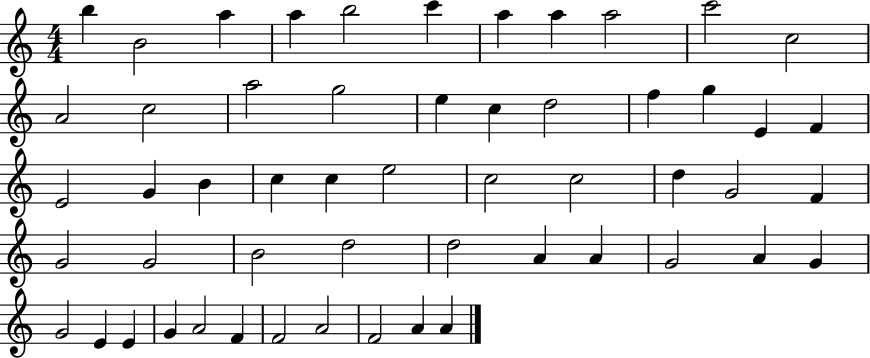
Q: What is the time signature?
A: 4/4